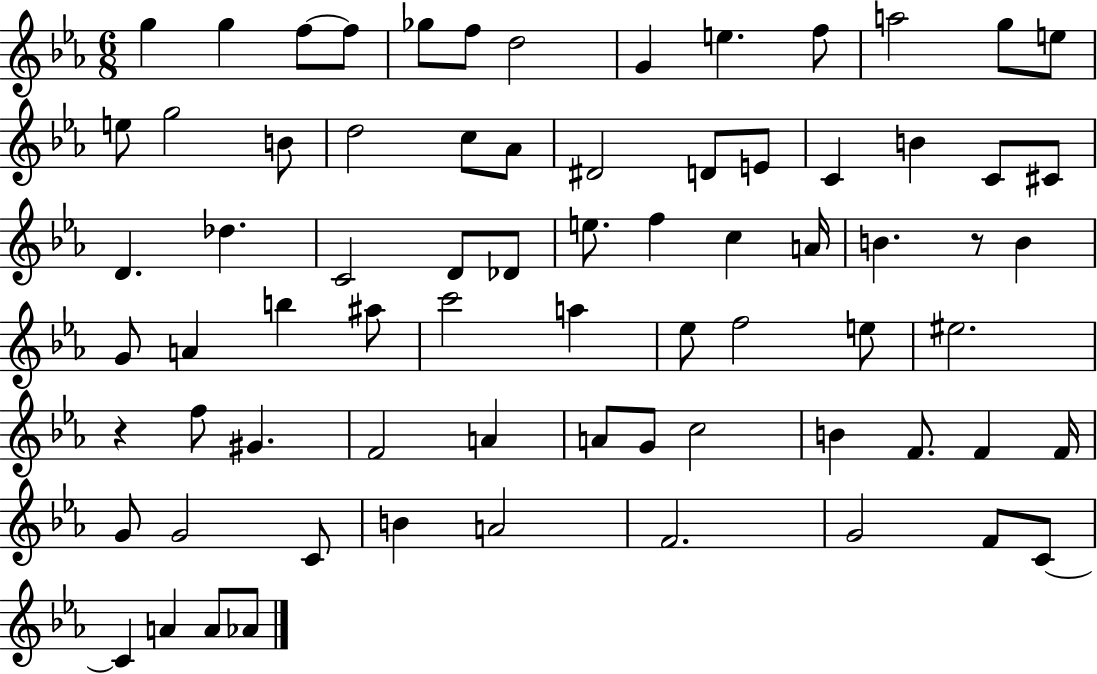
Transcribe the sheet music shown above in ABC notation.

X:1
T:
M:6/8
L:1/8
K:Eb
g2 g2 f- f | _g f d4 | G2 =e3 f | =a4 g =e |
=e g4 =B | d4 c A | ^D4 =D =E | C2 =B2 C ^C |
D3 _d3 | C4 D _D | =e3/2 f2 c2 =A/2 | =B3 z =B2 |
G =A2 =b2 ^a | c'4 =a2 | e f4 =e | ^e6 |
z2 f ^G3 | F4 =A2 | =A G c4 | =B2 F3/2 F2 F/2 |
G G4 C | =B2 =A4 | F6 | G4 F C- |
C2 =A2 =A _A |]